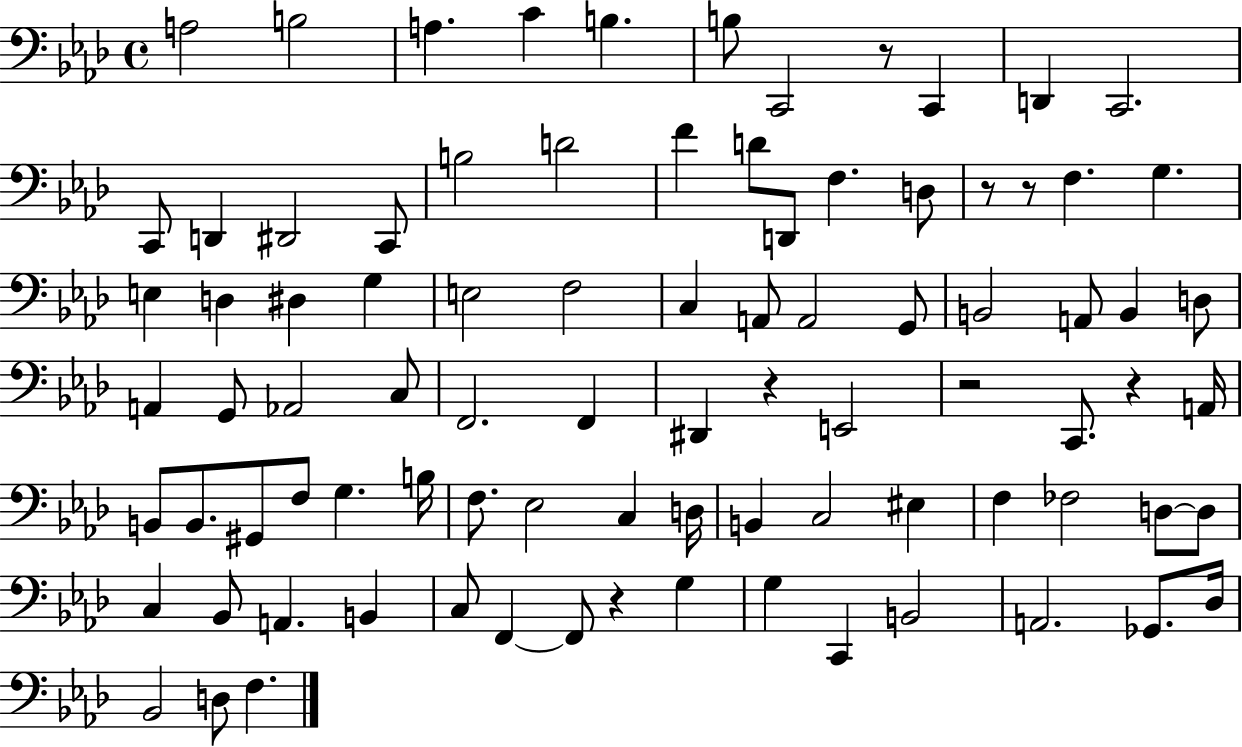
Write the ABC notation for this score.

X:1
T:
M:C
L:1/8
K:Ab clef=bass
=A,4 =B,4 | =A,3 C2 =B,3 | =B, C,,4 z C,,2 | =D,,2 C,,6 |
C,, =D,,2 ^D,,4 C,, | =B,4 =D4 | F2 =D =D,, F,3 =D, | z z F,3 G,3 |
=E,2 =D,2 ^D,2 G,2 | =E,4 F,4 | C,2 =A,, =A,,4 G,, | =B,,4 =A,, =B,,2 =D, |
=A,,2 G,, _A,,4 C, | F,,6 F,,2 | ^D,,2 z2 =E,,4 | z4 C,,3/2 z2 =A,,/2 |
=B,, =B,,3/2 ^G,, F, =G,3 =B,/2 | F,3/2 E,4 C,2 =D,/2 | =B,,2 C,4 ^E,2 | F,2 _F,4 =D,- =D, |
C,2 B,, =A,,3 =B,,2 | C, F,,2- F,, z2 G,2 | G,2 C,,2 =B,,4 | =A,,6 _G,,3/2 D,/2 |
B,,4 =D, F,3 |]